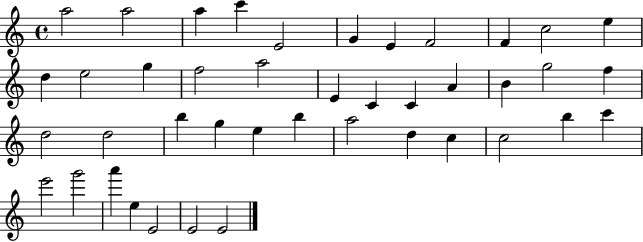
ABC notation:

X:1
T:
M:C
L:1/8
K:C
a4 a4 | a2 c'2 E4 | G2 E2 F4 | F2 c4 e2 |
d2 e4 g2 | f4 a4 | E2 C2 C2 A2 | B2 g4 f2 |
d4 d4 | b2 g2 e2 b2 | a4 d2 c2 | c4 b2 c'2 |
e'4 g'4 | a'2 e2 E4 | E4 E4 |]